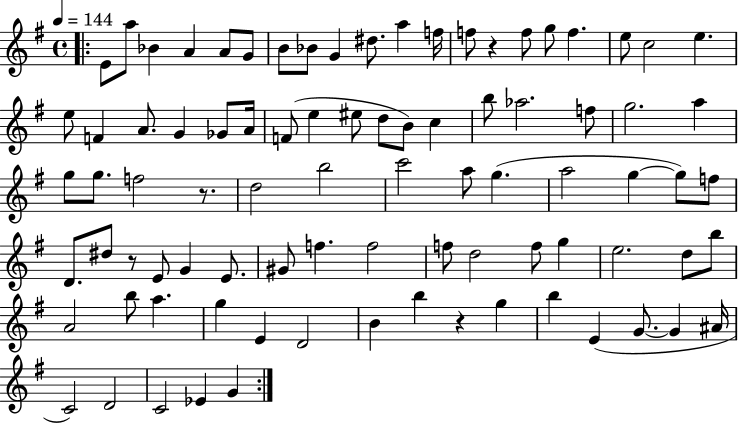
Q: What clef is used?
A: treble